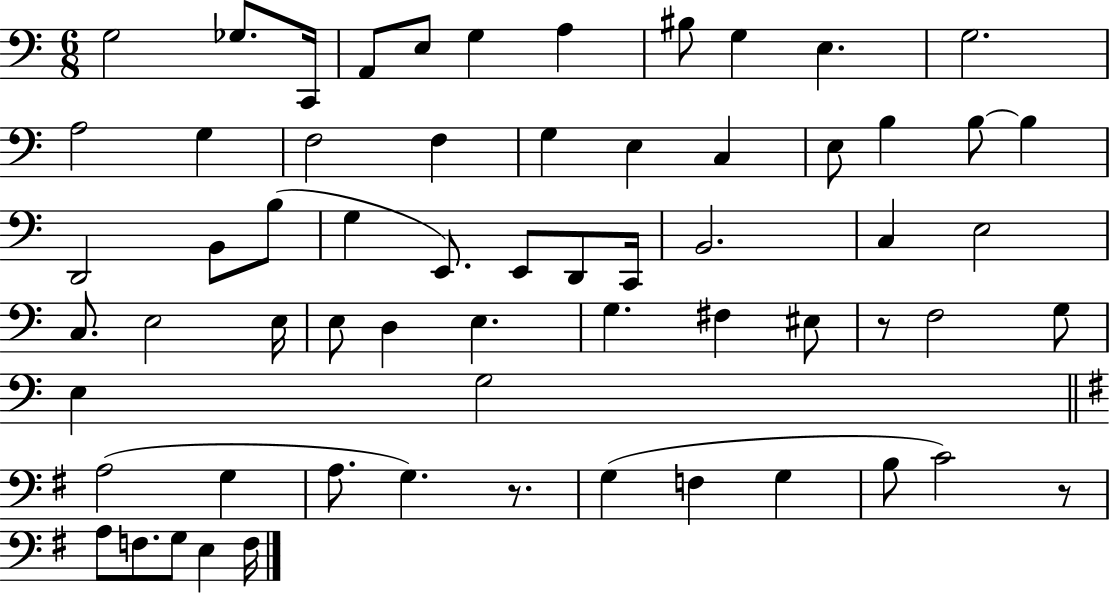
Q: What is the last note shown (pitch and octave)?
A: F3